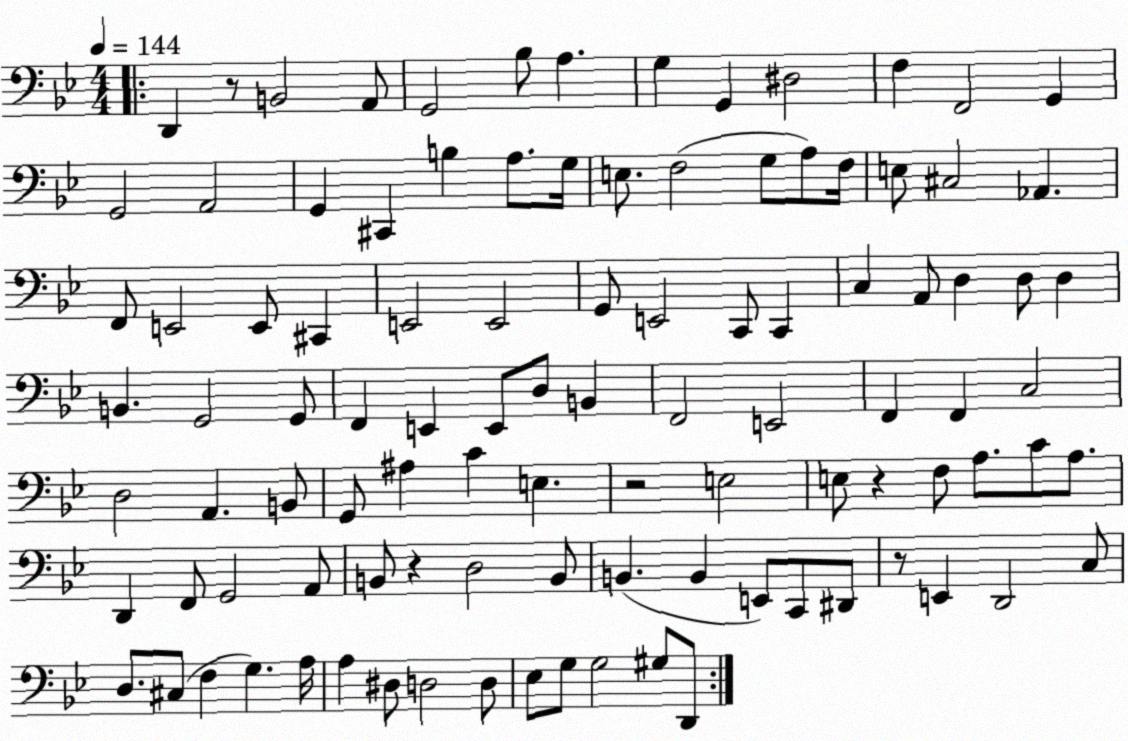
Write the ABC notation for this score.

X:1
T:
M:4/4
L:1/8
Q:1/4=144
K:Bb clef=bass
|: D,,2 z =B,,4 A,, | G,,4 B, A,3 | G,2 G,,2 ^D,4 | F,2 F,,4 G,,2 |
G,,4 A,,4 | G,,2 ^C,,2 =B,2 A,3/2 G,/2 | =E,3/2 (F,4 G, A,) F,/2 | =E, ^C,4 _A,,3 |
F,, =E,,4 =E,, ^C,,2 | =E,,4 =E,,4 | G,, =E,,4 C,, C,,2 | C,2 A,, D,2 D, D,2 |
=B,,3 G,,4 G,, | F,,2 =E,,2 =E,, D, =B,,2 | F,,4 =E,,4 | F,,2 F,,2 C,4 |
D,4 A,,3 =B,, | G,, ^A,2 C2 =E,3 | z4 =E,4 | =E, z2 F, A,3/2 C A,3/2 |
D,,2 F,, G,,4 A,, | =B,, z2 D,4 =B,, | (=B,,3 =B,,2 =E,,) C,, ^D,, | z =E,,2 D,,4 C, |
D,3/2 (^C, F,2 G,3) A,/2 | A,2 ^D, =D,4 =D, | E, G, G,4 ^G, D,, :|